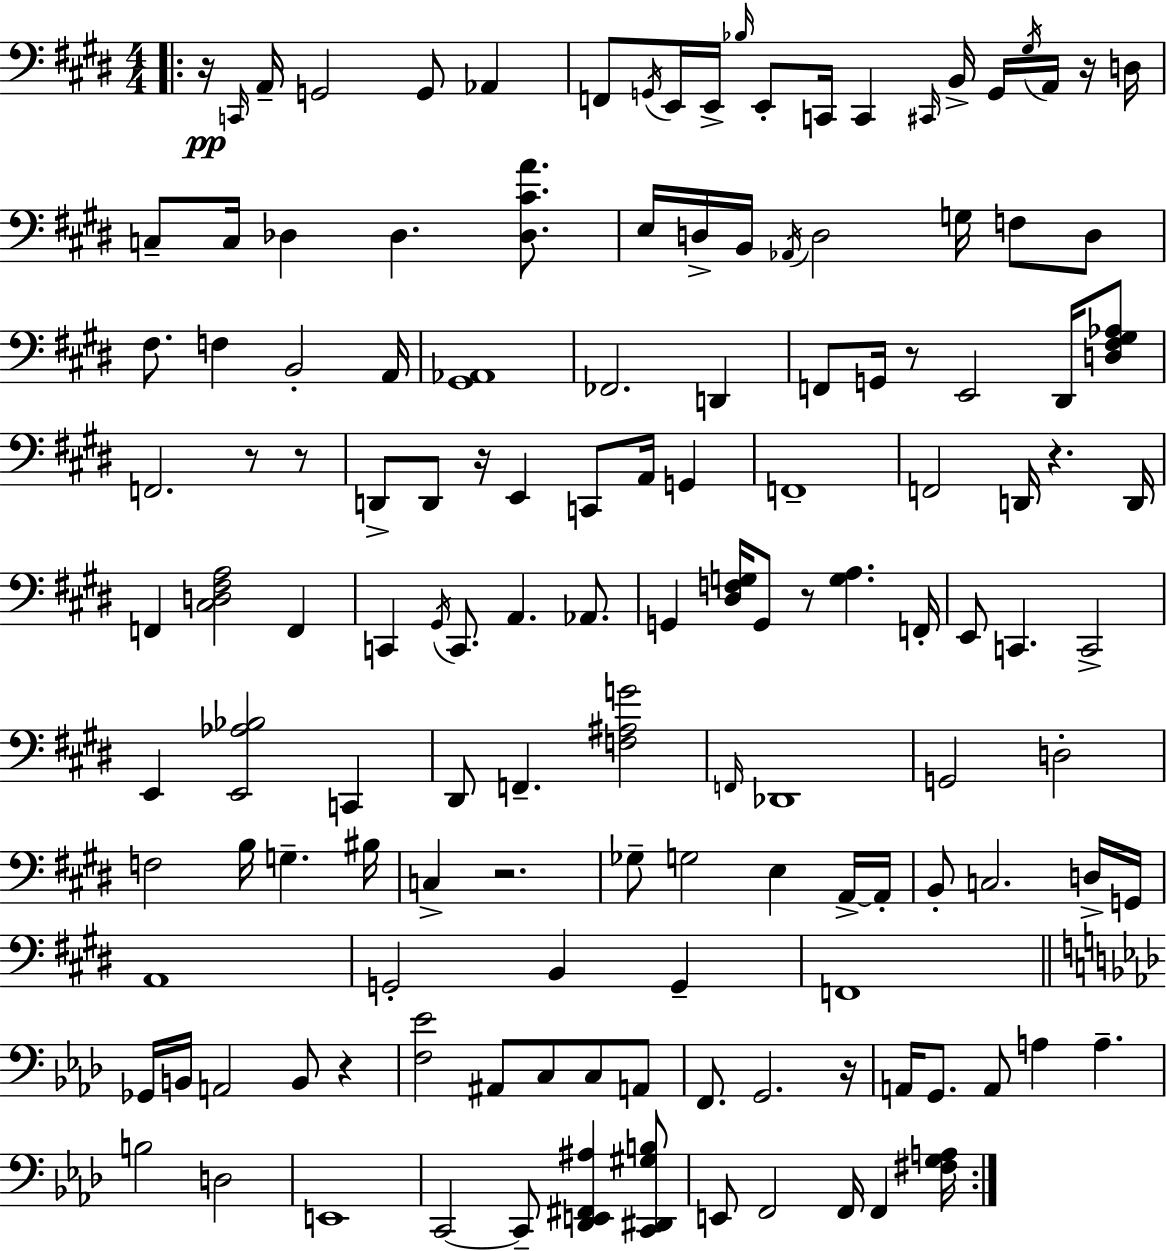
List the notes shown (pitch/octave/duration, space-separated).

R/s {C2/s} A2/s G2/h G2/e Ab2/q F2/e {G2/s} E2/s E2/s {Bb3/s} E2/e C2/s C2/q {C#2/s} B2/s G2/s {G#3/s} A2/s R/s D3/s C3/e C3/s Db3/q Db3/q. [Db3,C#4,A4]/e. E3/s D3/s B2/s {Ab2/s} D3/h G3/s F3/e D3/e F#3/e. F3/q B2/h A2/s [G#2,Ab2]/w Fb2/h. D2/q F2/e G2/s R/e E2/h D#2/s [D3,F#3,G#3,Ab3]/e F2/h. R/e R/e D2/e D2/e R/s E2/q C2/e A2/s G2/q F2/w F2/h D2/s R/q. D2/s F2/q [C#3,D3,F#3,A3]/h F2/q C2/q {G#2/s} C2/e. A2/q. Ab2/e. G2/q [D#3,F3,G3]/s G2/e R/e [G3,A3]/q. F2/s E2/e C2/q. C2/h E2/q [E2,Ab3,Bb3]/h C2/q D#2/e F2/q. [F3,A#3,G4]/h {F2/s} Db2/w G2/h D3/h F3/h B3/s G3/q. B#3/s C3/q R/h. Gb3/e G3/h E3/q A2/s A2/s B2/e C3/h. D3/s G2/s A2/w G2/h B2/q G2/q F2/w Gb2/s B2/s A2/h B2/e R/q [F3,Eb4]/h A#2/e C3/e C3/e A2/e F2/e. G2/h. R/s A2/s G2/e. A2/e A3/q A3/q. B3/h D3/h E2/w C2/h C2/e [Db2,E2,F#2,A#3]/q [C2,D#2,G#3,B3]/e E2/e F2/h F2/s F2/q [F#3,G3,A3]/s